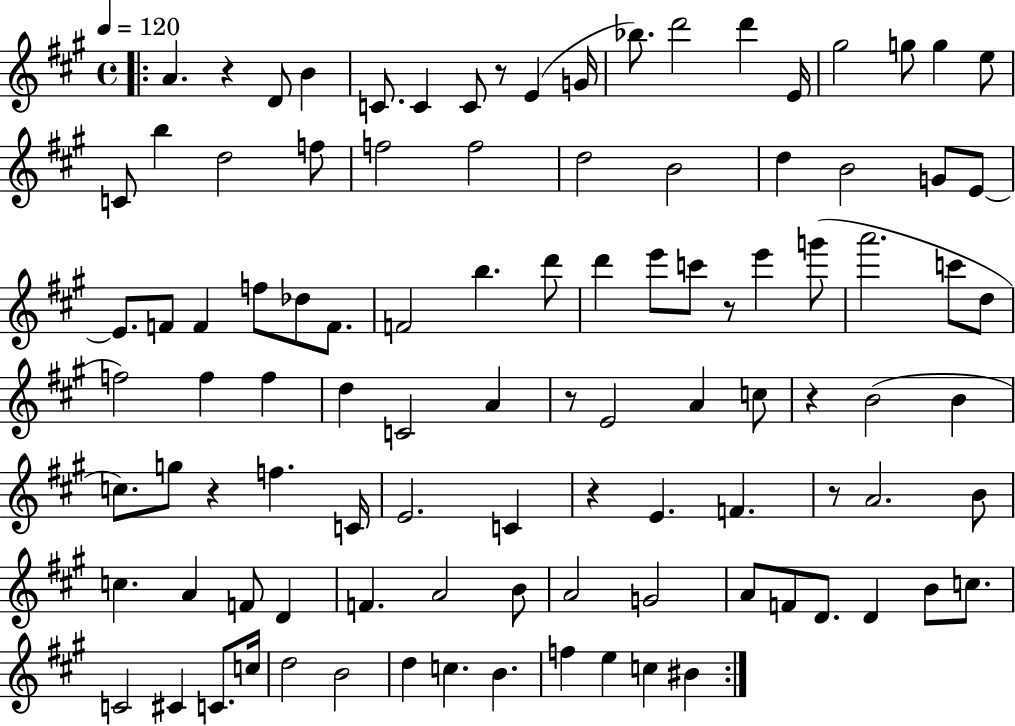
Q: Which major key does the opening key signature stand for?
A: A major